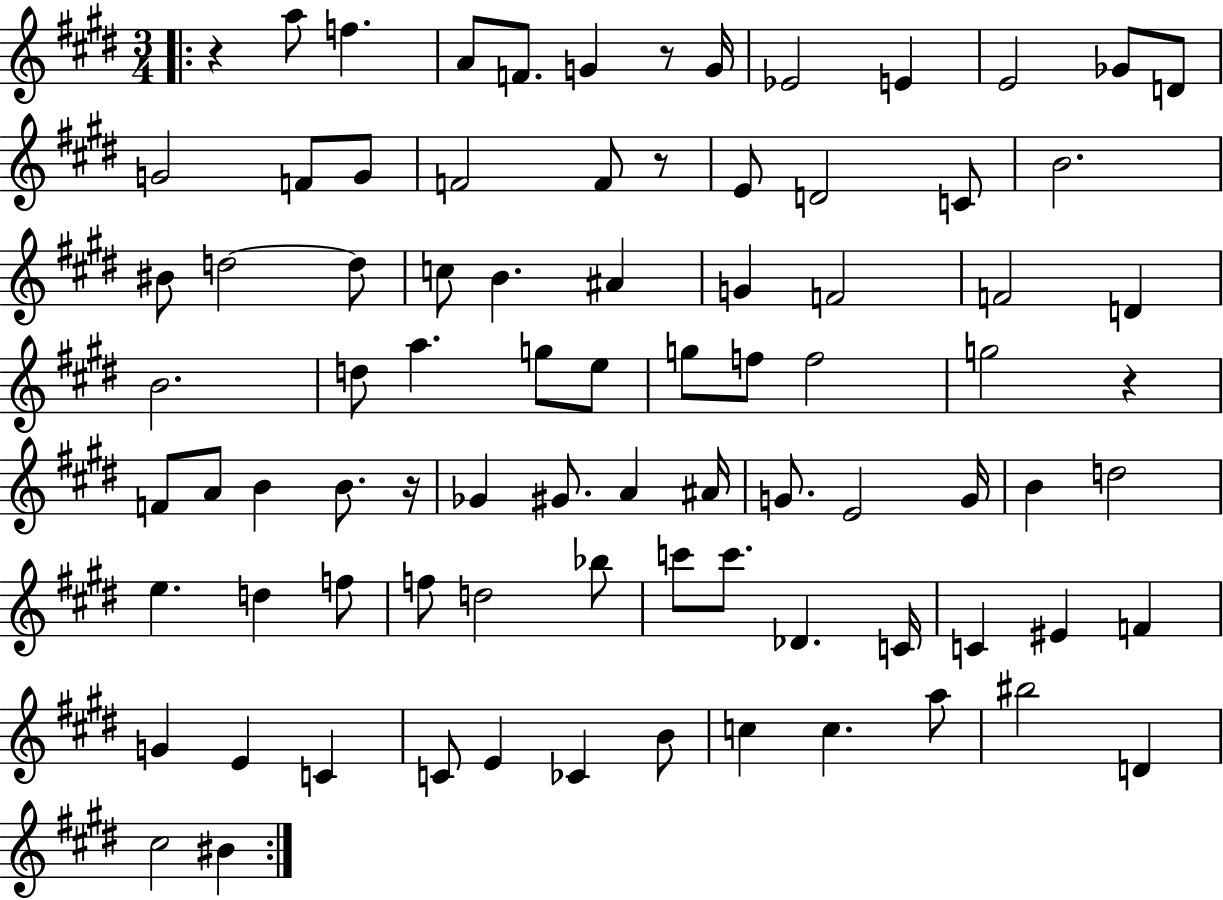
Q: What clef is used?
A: treble